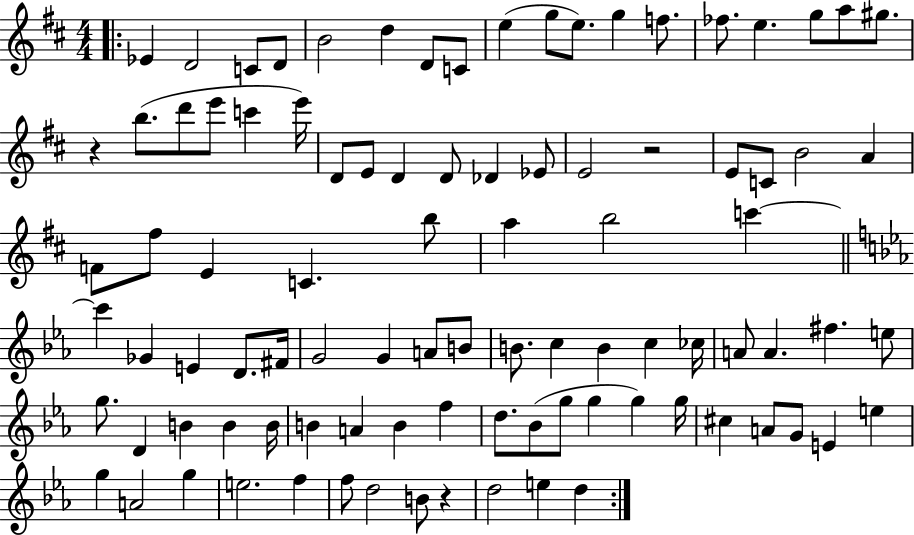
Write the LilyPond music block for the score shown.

{
  \clef treble
  \numericTimeSignature
  \time 4/4
  \key d \major
  \repeat volta 2 { \bar ".|:" ees'4 d'2 c'8 d'8 | b'2 d''4 d'8 c'8 | e''4( g''8 e''8.) g''4 f''8. | fes''8. e''4. g''8 a''8 gis''8. | \break r4 b''8.( d'''8 e'''8 c'''4 e'''16) | d'8 e'8 d'4 d'8 des'4 ees'8 | e'2 r2 | e'8 c'8 b'2 a'4 | \break f'8 fis''8 e'4 c'4. b''8 | a''4 b''2 c'''4~ | \bar "||" \break \key ees \major c'''4 ges'4 e'4 d'8. fis'16 | g'2 g'4 a'8 b'8 | b'8. c''4 b'4 c''4 ces''16 | a'8 a'4. fis''4. e''8 | \break g''8. d'4 b'4 b'4 b'16 | b'4 a'4 b'4 f''4 | d''8. bes'8( g''8 g''4 g''4) g''16 | cis''4 a'8 g'8 e'4 e''4 | \break g''4 a'2 g''4 | e''2. f''4 | f''8 d''2 b'8 r4 | d''2 e''4 d''4 | \break }
}